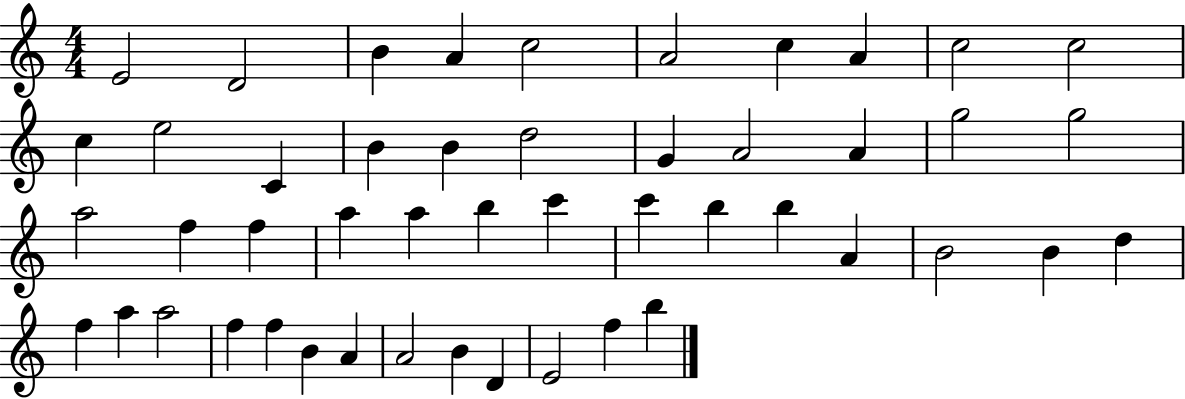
E4/h D4/h B4/q A4/q C5/h A4/h C5/q A4/q C5/h C5/h C5/q E5/h C4/q B4/q B4/q D5/h G4/q A4/h A4/q G5/h G5/h A5/h F5/q F5/q A5/q A5/q B5/q C6/q C6/q B5/q B5/q A4/q B4/h B4/q D5/q F5/q A5/q A5/h F5/q F5/q B4/q A4/q A4/h B4/q D4/q E4/h F5/q B5/q